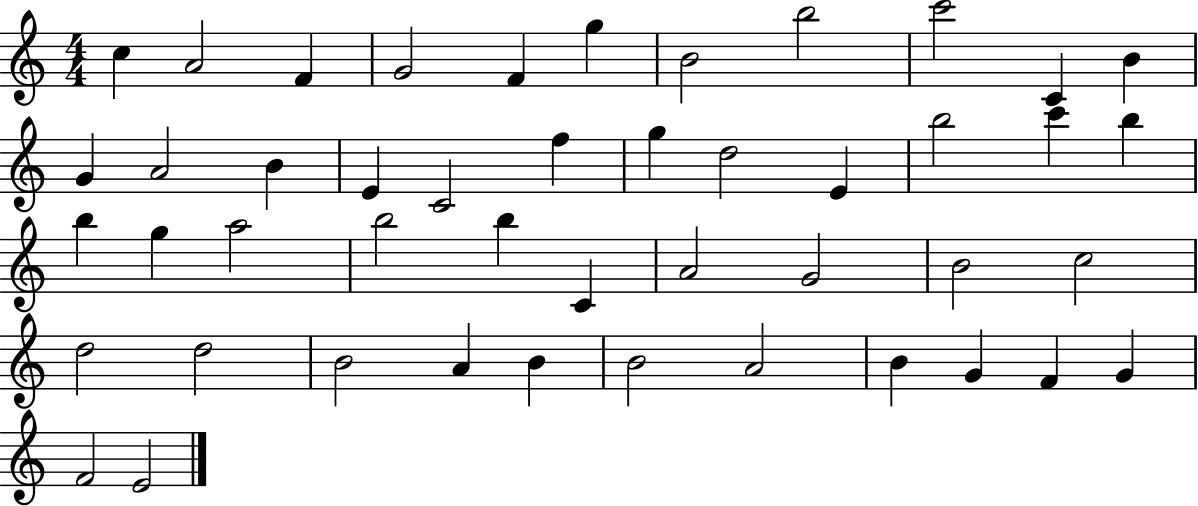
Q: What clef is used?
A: treble